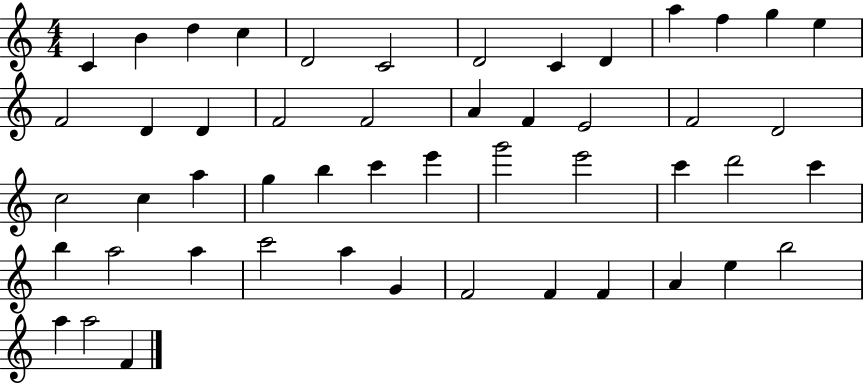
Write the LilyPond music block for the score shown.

{
  \clef treble
  \numericTimeSignature
  \time 4/4
  \key c \major
  c'4 b'4 d''4 c''4 | d'2 c'2 | d'2 c'4 d'4 | a''4 f''4 g''4 e''4 | \break f'2 d'4 d'4 | f'2 f'2 | a'4 f'4 e'2 | f'2 d'2 | \break c''2 c''4 a''4 | g''4 b''4 c'''4 e'''4 | g'''2 e'''2 | c'''4 d'''2 c'''4 | \break b''4 a''2 a''4 | c'''2 a''4 g'4 | f'2 f'4 f'4 | a'4 e''4 b''2 | \break a''4 a''2 f'4 | \bar "|."
}